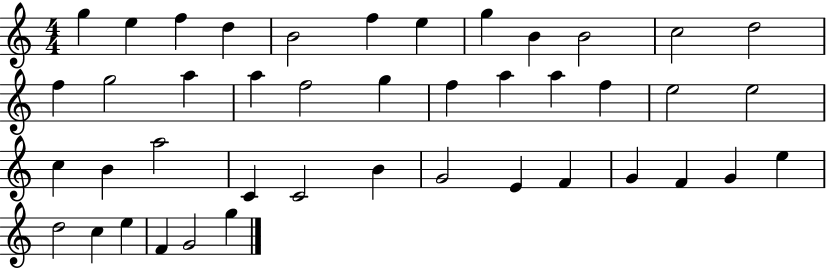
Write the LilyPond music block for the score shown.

{
  \clef treble
  \numericTimeSignature
  \time 4/4
  \key c \major
  g''4 e''4 f''4 d''4 | b'2 f''4 e''4 | g''4 b'4 b'2 | c''2 d''2 | \break f''4 g''2 a''4 | a''4 f''2 g''4 | f''4 a''4 a''4 f''4 | e''2 e''2 | \break c''4 b'4 a''2 | c'4 c'2 b'4 | g'2 e'4 f'4 | g'4 f'4 g'4 e''4 | \break d''2 c''4 e''4 | f'4 g'2 g''4 | \bar "|."
}